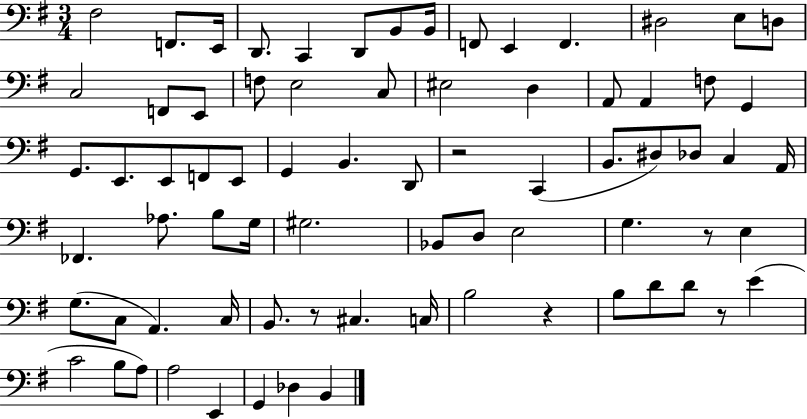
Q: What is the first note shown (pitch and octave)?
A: F#3